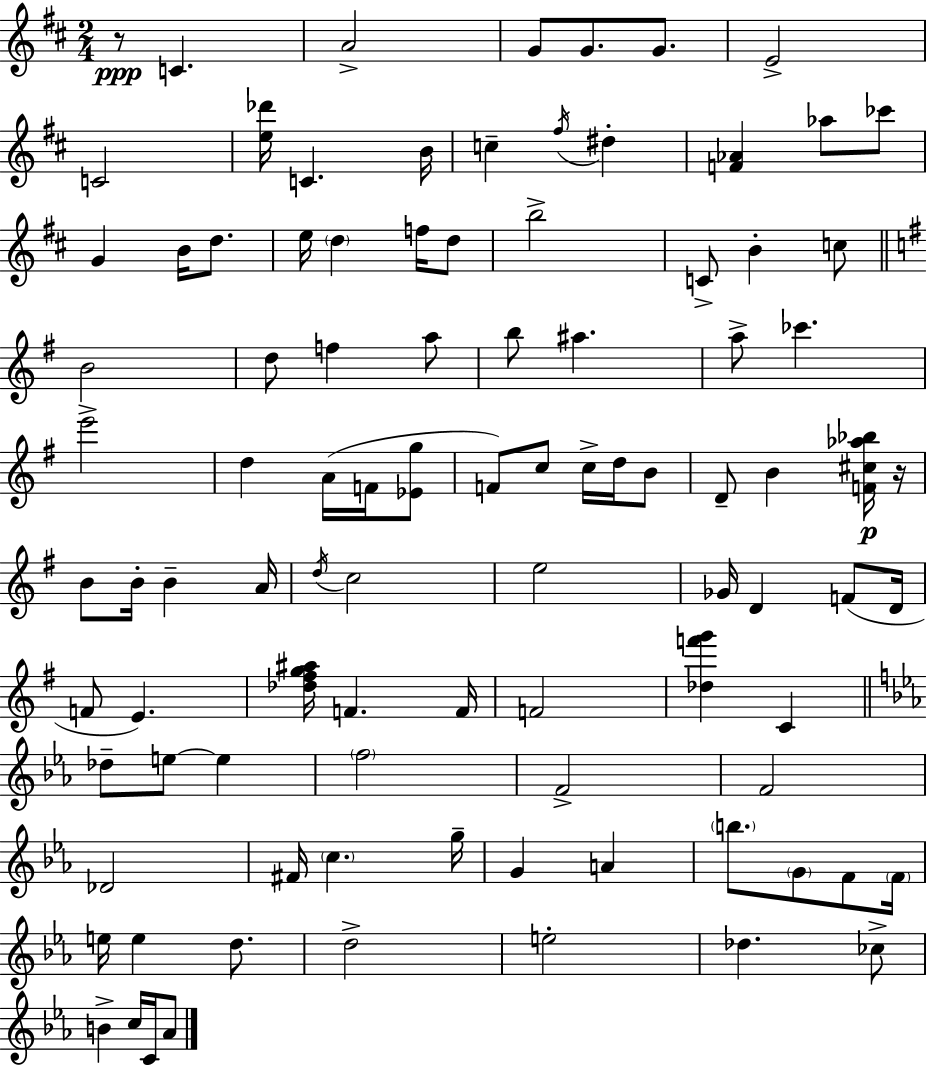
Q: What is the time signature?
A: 2/4